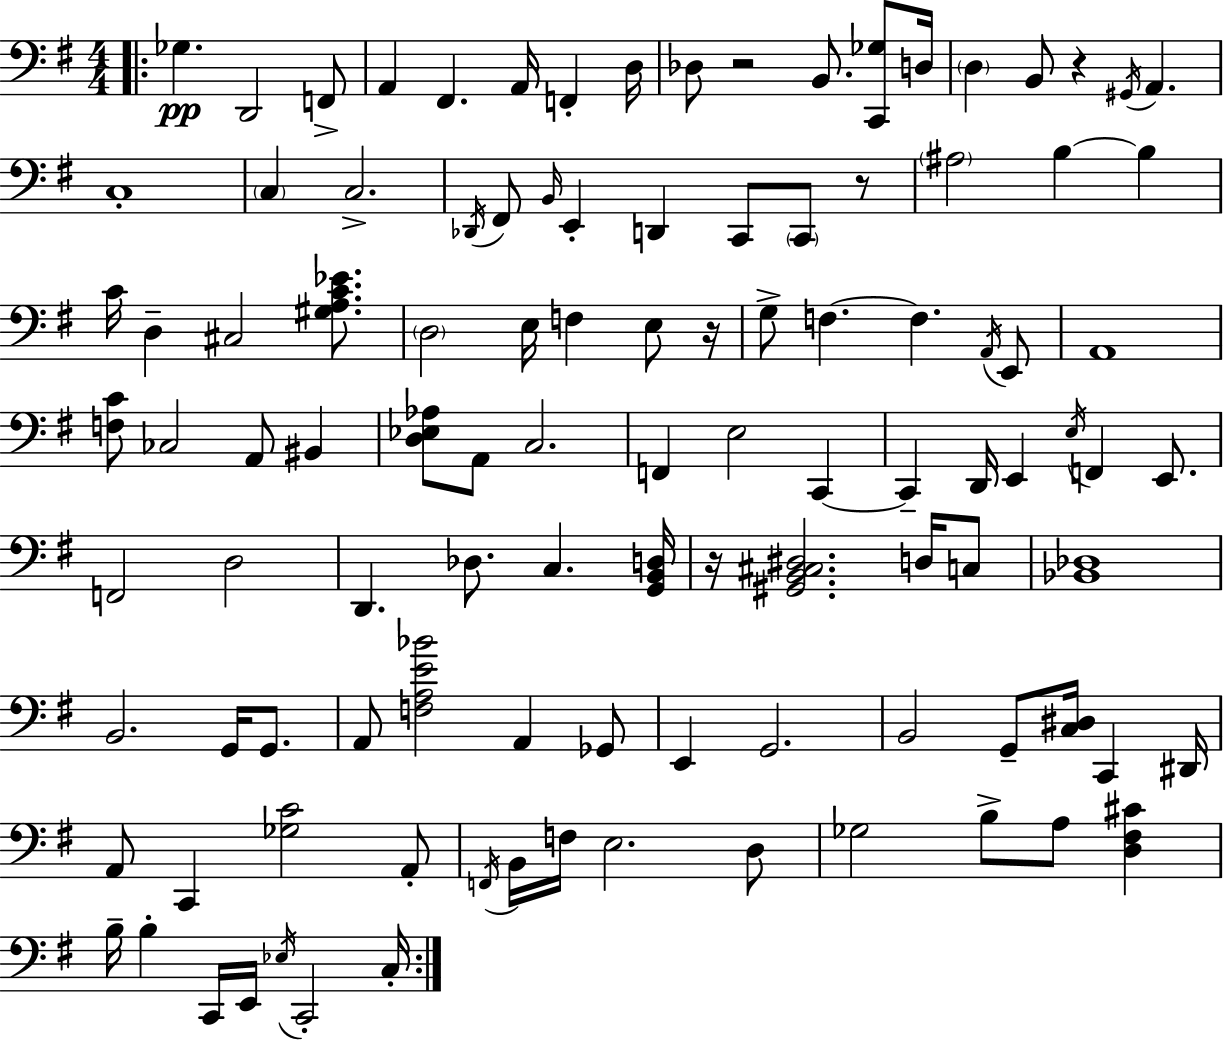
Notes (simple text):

Gb3/q. D2/h F2/e A2/q F#2/q. A2/s F2/q D3/s Db3/e R/h B2/e. [C2,Gb3]/e D3/s D3/q B2/e R/q {G#2/s} A2/q. C3/w C3/q C3/h. {Db2/s} F#2/e {B2/s} E2/q D2/q C2/e C2/e R/e A#3/h B3/q B3/q C4/s D3/q C#3/h [G#3,A3,C4,Eb4]/e. D3/h E3/s F3/q E3/e R/s G3/e F3/q. F3/q. {A2/s} E2/e A2/w [F3,C4]/e Cb3/h A2/e B#2/q [D3,Eb3,Ab3]/e A2/e C3/h. F2/q E3/h C2/q C2/q D2/s E2/q {E3/s} F2/q E2/e. F2/h D3/h D2/q. Db3/e. C3/q. [G2,B2,D3]/s R/s [G#2,B2,C#3,D#3]/h. D3/s C3/e [Bb2,Db3]/w B2/h. G2/s G2/e. A2/e [F3,A3,E4,Bb4]/h A2/q Gb2/e E2/q G2/h. B2/h G2/e [C3,D#3]/s C2/q D#2/s A2/e C2/q [Gb3,C4]/h A2/e {F2/s} B2/s F3/s E3/h. D3/e Gb3/h B3/e A3/e [D3,F#3,C#4]/q B3/s B3/q C2/s E2/s {Eb3/s} C2/h C3/s